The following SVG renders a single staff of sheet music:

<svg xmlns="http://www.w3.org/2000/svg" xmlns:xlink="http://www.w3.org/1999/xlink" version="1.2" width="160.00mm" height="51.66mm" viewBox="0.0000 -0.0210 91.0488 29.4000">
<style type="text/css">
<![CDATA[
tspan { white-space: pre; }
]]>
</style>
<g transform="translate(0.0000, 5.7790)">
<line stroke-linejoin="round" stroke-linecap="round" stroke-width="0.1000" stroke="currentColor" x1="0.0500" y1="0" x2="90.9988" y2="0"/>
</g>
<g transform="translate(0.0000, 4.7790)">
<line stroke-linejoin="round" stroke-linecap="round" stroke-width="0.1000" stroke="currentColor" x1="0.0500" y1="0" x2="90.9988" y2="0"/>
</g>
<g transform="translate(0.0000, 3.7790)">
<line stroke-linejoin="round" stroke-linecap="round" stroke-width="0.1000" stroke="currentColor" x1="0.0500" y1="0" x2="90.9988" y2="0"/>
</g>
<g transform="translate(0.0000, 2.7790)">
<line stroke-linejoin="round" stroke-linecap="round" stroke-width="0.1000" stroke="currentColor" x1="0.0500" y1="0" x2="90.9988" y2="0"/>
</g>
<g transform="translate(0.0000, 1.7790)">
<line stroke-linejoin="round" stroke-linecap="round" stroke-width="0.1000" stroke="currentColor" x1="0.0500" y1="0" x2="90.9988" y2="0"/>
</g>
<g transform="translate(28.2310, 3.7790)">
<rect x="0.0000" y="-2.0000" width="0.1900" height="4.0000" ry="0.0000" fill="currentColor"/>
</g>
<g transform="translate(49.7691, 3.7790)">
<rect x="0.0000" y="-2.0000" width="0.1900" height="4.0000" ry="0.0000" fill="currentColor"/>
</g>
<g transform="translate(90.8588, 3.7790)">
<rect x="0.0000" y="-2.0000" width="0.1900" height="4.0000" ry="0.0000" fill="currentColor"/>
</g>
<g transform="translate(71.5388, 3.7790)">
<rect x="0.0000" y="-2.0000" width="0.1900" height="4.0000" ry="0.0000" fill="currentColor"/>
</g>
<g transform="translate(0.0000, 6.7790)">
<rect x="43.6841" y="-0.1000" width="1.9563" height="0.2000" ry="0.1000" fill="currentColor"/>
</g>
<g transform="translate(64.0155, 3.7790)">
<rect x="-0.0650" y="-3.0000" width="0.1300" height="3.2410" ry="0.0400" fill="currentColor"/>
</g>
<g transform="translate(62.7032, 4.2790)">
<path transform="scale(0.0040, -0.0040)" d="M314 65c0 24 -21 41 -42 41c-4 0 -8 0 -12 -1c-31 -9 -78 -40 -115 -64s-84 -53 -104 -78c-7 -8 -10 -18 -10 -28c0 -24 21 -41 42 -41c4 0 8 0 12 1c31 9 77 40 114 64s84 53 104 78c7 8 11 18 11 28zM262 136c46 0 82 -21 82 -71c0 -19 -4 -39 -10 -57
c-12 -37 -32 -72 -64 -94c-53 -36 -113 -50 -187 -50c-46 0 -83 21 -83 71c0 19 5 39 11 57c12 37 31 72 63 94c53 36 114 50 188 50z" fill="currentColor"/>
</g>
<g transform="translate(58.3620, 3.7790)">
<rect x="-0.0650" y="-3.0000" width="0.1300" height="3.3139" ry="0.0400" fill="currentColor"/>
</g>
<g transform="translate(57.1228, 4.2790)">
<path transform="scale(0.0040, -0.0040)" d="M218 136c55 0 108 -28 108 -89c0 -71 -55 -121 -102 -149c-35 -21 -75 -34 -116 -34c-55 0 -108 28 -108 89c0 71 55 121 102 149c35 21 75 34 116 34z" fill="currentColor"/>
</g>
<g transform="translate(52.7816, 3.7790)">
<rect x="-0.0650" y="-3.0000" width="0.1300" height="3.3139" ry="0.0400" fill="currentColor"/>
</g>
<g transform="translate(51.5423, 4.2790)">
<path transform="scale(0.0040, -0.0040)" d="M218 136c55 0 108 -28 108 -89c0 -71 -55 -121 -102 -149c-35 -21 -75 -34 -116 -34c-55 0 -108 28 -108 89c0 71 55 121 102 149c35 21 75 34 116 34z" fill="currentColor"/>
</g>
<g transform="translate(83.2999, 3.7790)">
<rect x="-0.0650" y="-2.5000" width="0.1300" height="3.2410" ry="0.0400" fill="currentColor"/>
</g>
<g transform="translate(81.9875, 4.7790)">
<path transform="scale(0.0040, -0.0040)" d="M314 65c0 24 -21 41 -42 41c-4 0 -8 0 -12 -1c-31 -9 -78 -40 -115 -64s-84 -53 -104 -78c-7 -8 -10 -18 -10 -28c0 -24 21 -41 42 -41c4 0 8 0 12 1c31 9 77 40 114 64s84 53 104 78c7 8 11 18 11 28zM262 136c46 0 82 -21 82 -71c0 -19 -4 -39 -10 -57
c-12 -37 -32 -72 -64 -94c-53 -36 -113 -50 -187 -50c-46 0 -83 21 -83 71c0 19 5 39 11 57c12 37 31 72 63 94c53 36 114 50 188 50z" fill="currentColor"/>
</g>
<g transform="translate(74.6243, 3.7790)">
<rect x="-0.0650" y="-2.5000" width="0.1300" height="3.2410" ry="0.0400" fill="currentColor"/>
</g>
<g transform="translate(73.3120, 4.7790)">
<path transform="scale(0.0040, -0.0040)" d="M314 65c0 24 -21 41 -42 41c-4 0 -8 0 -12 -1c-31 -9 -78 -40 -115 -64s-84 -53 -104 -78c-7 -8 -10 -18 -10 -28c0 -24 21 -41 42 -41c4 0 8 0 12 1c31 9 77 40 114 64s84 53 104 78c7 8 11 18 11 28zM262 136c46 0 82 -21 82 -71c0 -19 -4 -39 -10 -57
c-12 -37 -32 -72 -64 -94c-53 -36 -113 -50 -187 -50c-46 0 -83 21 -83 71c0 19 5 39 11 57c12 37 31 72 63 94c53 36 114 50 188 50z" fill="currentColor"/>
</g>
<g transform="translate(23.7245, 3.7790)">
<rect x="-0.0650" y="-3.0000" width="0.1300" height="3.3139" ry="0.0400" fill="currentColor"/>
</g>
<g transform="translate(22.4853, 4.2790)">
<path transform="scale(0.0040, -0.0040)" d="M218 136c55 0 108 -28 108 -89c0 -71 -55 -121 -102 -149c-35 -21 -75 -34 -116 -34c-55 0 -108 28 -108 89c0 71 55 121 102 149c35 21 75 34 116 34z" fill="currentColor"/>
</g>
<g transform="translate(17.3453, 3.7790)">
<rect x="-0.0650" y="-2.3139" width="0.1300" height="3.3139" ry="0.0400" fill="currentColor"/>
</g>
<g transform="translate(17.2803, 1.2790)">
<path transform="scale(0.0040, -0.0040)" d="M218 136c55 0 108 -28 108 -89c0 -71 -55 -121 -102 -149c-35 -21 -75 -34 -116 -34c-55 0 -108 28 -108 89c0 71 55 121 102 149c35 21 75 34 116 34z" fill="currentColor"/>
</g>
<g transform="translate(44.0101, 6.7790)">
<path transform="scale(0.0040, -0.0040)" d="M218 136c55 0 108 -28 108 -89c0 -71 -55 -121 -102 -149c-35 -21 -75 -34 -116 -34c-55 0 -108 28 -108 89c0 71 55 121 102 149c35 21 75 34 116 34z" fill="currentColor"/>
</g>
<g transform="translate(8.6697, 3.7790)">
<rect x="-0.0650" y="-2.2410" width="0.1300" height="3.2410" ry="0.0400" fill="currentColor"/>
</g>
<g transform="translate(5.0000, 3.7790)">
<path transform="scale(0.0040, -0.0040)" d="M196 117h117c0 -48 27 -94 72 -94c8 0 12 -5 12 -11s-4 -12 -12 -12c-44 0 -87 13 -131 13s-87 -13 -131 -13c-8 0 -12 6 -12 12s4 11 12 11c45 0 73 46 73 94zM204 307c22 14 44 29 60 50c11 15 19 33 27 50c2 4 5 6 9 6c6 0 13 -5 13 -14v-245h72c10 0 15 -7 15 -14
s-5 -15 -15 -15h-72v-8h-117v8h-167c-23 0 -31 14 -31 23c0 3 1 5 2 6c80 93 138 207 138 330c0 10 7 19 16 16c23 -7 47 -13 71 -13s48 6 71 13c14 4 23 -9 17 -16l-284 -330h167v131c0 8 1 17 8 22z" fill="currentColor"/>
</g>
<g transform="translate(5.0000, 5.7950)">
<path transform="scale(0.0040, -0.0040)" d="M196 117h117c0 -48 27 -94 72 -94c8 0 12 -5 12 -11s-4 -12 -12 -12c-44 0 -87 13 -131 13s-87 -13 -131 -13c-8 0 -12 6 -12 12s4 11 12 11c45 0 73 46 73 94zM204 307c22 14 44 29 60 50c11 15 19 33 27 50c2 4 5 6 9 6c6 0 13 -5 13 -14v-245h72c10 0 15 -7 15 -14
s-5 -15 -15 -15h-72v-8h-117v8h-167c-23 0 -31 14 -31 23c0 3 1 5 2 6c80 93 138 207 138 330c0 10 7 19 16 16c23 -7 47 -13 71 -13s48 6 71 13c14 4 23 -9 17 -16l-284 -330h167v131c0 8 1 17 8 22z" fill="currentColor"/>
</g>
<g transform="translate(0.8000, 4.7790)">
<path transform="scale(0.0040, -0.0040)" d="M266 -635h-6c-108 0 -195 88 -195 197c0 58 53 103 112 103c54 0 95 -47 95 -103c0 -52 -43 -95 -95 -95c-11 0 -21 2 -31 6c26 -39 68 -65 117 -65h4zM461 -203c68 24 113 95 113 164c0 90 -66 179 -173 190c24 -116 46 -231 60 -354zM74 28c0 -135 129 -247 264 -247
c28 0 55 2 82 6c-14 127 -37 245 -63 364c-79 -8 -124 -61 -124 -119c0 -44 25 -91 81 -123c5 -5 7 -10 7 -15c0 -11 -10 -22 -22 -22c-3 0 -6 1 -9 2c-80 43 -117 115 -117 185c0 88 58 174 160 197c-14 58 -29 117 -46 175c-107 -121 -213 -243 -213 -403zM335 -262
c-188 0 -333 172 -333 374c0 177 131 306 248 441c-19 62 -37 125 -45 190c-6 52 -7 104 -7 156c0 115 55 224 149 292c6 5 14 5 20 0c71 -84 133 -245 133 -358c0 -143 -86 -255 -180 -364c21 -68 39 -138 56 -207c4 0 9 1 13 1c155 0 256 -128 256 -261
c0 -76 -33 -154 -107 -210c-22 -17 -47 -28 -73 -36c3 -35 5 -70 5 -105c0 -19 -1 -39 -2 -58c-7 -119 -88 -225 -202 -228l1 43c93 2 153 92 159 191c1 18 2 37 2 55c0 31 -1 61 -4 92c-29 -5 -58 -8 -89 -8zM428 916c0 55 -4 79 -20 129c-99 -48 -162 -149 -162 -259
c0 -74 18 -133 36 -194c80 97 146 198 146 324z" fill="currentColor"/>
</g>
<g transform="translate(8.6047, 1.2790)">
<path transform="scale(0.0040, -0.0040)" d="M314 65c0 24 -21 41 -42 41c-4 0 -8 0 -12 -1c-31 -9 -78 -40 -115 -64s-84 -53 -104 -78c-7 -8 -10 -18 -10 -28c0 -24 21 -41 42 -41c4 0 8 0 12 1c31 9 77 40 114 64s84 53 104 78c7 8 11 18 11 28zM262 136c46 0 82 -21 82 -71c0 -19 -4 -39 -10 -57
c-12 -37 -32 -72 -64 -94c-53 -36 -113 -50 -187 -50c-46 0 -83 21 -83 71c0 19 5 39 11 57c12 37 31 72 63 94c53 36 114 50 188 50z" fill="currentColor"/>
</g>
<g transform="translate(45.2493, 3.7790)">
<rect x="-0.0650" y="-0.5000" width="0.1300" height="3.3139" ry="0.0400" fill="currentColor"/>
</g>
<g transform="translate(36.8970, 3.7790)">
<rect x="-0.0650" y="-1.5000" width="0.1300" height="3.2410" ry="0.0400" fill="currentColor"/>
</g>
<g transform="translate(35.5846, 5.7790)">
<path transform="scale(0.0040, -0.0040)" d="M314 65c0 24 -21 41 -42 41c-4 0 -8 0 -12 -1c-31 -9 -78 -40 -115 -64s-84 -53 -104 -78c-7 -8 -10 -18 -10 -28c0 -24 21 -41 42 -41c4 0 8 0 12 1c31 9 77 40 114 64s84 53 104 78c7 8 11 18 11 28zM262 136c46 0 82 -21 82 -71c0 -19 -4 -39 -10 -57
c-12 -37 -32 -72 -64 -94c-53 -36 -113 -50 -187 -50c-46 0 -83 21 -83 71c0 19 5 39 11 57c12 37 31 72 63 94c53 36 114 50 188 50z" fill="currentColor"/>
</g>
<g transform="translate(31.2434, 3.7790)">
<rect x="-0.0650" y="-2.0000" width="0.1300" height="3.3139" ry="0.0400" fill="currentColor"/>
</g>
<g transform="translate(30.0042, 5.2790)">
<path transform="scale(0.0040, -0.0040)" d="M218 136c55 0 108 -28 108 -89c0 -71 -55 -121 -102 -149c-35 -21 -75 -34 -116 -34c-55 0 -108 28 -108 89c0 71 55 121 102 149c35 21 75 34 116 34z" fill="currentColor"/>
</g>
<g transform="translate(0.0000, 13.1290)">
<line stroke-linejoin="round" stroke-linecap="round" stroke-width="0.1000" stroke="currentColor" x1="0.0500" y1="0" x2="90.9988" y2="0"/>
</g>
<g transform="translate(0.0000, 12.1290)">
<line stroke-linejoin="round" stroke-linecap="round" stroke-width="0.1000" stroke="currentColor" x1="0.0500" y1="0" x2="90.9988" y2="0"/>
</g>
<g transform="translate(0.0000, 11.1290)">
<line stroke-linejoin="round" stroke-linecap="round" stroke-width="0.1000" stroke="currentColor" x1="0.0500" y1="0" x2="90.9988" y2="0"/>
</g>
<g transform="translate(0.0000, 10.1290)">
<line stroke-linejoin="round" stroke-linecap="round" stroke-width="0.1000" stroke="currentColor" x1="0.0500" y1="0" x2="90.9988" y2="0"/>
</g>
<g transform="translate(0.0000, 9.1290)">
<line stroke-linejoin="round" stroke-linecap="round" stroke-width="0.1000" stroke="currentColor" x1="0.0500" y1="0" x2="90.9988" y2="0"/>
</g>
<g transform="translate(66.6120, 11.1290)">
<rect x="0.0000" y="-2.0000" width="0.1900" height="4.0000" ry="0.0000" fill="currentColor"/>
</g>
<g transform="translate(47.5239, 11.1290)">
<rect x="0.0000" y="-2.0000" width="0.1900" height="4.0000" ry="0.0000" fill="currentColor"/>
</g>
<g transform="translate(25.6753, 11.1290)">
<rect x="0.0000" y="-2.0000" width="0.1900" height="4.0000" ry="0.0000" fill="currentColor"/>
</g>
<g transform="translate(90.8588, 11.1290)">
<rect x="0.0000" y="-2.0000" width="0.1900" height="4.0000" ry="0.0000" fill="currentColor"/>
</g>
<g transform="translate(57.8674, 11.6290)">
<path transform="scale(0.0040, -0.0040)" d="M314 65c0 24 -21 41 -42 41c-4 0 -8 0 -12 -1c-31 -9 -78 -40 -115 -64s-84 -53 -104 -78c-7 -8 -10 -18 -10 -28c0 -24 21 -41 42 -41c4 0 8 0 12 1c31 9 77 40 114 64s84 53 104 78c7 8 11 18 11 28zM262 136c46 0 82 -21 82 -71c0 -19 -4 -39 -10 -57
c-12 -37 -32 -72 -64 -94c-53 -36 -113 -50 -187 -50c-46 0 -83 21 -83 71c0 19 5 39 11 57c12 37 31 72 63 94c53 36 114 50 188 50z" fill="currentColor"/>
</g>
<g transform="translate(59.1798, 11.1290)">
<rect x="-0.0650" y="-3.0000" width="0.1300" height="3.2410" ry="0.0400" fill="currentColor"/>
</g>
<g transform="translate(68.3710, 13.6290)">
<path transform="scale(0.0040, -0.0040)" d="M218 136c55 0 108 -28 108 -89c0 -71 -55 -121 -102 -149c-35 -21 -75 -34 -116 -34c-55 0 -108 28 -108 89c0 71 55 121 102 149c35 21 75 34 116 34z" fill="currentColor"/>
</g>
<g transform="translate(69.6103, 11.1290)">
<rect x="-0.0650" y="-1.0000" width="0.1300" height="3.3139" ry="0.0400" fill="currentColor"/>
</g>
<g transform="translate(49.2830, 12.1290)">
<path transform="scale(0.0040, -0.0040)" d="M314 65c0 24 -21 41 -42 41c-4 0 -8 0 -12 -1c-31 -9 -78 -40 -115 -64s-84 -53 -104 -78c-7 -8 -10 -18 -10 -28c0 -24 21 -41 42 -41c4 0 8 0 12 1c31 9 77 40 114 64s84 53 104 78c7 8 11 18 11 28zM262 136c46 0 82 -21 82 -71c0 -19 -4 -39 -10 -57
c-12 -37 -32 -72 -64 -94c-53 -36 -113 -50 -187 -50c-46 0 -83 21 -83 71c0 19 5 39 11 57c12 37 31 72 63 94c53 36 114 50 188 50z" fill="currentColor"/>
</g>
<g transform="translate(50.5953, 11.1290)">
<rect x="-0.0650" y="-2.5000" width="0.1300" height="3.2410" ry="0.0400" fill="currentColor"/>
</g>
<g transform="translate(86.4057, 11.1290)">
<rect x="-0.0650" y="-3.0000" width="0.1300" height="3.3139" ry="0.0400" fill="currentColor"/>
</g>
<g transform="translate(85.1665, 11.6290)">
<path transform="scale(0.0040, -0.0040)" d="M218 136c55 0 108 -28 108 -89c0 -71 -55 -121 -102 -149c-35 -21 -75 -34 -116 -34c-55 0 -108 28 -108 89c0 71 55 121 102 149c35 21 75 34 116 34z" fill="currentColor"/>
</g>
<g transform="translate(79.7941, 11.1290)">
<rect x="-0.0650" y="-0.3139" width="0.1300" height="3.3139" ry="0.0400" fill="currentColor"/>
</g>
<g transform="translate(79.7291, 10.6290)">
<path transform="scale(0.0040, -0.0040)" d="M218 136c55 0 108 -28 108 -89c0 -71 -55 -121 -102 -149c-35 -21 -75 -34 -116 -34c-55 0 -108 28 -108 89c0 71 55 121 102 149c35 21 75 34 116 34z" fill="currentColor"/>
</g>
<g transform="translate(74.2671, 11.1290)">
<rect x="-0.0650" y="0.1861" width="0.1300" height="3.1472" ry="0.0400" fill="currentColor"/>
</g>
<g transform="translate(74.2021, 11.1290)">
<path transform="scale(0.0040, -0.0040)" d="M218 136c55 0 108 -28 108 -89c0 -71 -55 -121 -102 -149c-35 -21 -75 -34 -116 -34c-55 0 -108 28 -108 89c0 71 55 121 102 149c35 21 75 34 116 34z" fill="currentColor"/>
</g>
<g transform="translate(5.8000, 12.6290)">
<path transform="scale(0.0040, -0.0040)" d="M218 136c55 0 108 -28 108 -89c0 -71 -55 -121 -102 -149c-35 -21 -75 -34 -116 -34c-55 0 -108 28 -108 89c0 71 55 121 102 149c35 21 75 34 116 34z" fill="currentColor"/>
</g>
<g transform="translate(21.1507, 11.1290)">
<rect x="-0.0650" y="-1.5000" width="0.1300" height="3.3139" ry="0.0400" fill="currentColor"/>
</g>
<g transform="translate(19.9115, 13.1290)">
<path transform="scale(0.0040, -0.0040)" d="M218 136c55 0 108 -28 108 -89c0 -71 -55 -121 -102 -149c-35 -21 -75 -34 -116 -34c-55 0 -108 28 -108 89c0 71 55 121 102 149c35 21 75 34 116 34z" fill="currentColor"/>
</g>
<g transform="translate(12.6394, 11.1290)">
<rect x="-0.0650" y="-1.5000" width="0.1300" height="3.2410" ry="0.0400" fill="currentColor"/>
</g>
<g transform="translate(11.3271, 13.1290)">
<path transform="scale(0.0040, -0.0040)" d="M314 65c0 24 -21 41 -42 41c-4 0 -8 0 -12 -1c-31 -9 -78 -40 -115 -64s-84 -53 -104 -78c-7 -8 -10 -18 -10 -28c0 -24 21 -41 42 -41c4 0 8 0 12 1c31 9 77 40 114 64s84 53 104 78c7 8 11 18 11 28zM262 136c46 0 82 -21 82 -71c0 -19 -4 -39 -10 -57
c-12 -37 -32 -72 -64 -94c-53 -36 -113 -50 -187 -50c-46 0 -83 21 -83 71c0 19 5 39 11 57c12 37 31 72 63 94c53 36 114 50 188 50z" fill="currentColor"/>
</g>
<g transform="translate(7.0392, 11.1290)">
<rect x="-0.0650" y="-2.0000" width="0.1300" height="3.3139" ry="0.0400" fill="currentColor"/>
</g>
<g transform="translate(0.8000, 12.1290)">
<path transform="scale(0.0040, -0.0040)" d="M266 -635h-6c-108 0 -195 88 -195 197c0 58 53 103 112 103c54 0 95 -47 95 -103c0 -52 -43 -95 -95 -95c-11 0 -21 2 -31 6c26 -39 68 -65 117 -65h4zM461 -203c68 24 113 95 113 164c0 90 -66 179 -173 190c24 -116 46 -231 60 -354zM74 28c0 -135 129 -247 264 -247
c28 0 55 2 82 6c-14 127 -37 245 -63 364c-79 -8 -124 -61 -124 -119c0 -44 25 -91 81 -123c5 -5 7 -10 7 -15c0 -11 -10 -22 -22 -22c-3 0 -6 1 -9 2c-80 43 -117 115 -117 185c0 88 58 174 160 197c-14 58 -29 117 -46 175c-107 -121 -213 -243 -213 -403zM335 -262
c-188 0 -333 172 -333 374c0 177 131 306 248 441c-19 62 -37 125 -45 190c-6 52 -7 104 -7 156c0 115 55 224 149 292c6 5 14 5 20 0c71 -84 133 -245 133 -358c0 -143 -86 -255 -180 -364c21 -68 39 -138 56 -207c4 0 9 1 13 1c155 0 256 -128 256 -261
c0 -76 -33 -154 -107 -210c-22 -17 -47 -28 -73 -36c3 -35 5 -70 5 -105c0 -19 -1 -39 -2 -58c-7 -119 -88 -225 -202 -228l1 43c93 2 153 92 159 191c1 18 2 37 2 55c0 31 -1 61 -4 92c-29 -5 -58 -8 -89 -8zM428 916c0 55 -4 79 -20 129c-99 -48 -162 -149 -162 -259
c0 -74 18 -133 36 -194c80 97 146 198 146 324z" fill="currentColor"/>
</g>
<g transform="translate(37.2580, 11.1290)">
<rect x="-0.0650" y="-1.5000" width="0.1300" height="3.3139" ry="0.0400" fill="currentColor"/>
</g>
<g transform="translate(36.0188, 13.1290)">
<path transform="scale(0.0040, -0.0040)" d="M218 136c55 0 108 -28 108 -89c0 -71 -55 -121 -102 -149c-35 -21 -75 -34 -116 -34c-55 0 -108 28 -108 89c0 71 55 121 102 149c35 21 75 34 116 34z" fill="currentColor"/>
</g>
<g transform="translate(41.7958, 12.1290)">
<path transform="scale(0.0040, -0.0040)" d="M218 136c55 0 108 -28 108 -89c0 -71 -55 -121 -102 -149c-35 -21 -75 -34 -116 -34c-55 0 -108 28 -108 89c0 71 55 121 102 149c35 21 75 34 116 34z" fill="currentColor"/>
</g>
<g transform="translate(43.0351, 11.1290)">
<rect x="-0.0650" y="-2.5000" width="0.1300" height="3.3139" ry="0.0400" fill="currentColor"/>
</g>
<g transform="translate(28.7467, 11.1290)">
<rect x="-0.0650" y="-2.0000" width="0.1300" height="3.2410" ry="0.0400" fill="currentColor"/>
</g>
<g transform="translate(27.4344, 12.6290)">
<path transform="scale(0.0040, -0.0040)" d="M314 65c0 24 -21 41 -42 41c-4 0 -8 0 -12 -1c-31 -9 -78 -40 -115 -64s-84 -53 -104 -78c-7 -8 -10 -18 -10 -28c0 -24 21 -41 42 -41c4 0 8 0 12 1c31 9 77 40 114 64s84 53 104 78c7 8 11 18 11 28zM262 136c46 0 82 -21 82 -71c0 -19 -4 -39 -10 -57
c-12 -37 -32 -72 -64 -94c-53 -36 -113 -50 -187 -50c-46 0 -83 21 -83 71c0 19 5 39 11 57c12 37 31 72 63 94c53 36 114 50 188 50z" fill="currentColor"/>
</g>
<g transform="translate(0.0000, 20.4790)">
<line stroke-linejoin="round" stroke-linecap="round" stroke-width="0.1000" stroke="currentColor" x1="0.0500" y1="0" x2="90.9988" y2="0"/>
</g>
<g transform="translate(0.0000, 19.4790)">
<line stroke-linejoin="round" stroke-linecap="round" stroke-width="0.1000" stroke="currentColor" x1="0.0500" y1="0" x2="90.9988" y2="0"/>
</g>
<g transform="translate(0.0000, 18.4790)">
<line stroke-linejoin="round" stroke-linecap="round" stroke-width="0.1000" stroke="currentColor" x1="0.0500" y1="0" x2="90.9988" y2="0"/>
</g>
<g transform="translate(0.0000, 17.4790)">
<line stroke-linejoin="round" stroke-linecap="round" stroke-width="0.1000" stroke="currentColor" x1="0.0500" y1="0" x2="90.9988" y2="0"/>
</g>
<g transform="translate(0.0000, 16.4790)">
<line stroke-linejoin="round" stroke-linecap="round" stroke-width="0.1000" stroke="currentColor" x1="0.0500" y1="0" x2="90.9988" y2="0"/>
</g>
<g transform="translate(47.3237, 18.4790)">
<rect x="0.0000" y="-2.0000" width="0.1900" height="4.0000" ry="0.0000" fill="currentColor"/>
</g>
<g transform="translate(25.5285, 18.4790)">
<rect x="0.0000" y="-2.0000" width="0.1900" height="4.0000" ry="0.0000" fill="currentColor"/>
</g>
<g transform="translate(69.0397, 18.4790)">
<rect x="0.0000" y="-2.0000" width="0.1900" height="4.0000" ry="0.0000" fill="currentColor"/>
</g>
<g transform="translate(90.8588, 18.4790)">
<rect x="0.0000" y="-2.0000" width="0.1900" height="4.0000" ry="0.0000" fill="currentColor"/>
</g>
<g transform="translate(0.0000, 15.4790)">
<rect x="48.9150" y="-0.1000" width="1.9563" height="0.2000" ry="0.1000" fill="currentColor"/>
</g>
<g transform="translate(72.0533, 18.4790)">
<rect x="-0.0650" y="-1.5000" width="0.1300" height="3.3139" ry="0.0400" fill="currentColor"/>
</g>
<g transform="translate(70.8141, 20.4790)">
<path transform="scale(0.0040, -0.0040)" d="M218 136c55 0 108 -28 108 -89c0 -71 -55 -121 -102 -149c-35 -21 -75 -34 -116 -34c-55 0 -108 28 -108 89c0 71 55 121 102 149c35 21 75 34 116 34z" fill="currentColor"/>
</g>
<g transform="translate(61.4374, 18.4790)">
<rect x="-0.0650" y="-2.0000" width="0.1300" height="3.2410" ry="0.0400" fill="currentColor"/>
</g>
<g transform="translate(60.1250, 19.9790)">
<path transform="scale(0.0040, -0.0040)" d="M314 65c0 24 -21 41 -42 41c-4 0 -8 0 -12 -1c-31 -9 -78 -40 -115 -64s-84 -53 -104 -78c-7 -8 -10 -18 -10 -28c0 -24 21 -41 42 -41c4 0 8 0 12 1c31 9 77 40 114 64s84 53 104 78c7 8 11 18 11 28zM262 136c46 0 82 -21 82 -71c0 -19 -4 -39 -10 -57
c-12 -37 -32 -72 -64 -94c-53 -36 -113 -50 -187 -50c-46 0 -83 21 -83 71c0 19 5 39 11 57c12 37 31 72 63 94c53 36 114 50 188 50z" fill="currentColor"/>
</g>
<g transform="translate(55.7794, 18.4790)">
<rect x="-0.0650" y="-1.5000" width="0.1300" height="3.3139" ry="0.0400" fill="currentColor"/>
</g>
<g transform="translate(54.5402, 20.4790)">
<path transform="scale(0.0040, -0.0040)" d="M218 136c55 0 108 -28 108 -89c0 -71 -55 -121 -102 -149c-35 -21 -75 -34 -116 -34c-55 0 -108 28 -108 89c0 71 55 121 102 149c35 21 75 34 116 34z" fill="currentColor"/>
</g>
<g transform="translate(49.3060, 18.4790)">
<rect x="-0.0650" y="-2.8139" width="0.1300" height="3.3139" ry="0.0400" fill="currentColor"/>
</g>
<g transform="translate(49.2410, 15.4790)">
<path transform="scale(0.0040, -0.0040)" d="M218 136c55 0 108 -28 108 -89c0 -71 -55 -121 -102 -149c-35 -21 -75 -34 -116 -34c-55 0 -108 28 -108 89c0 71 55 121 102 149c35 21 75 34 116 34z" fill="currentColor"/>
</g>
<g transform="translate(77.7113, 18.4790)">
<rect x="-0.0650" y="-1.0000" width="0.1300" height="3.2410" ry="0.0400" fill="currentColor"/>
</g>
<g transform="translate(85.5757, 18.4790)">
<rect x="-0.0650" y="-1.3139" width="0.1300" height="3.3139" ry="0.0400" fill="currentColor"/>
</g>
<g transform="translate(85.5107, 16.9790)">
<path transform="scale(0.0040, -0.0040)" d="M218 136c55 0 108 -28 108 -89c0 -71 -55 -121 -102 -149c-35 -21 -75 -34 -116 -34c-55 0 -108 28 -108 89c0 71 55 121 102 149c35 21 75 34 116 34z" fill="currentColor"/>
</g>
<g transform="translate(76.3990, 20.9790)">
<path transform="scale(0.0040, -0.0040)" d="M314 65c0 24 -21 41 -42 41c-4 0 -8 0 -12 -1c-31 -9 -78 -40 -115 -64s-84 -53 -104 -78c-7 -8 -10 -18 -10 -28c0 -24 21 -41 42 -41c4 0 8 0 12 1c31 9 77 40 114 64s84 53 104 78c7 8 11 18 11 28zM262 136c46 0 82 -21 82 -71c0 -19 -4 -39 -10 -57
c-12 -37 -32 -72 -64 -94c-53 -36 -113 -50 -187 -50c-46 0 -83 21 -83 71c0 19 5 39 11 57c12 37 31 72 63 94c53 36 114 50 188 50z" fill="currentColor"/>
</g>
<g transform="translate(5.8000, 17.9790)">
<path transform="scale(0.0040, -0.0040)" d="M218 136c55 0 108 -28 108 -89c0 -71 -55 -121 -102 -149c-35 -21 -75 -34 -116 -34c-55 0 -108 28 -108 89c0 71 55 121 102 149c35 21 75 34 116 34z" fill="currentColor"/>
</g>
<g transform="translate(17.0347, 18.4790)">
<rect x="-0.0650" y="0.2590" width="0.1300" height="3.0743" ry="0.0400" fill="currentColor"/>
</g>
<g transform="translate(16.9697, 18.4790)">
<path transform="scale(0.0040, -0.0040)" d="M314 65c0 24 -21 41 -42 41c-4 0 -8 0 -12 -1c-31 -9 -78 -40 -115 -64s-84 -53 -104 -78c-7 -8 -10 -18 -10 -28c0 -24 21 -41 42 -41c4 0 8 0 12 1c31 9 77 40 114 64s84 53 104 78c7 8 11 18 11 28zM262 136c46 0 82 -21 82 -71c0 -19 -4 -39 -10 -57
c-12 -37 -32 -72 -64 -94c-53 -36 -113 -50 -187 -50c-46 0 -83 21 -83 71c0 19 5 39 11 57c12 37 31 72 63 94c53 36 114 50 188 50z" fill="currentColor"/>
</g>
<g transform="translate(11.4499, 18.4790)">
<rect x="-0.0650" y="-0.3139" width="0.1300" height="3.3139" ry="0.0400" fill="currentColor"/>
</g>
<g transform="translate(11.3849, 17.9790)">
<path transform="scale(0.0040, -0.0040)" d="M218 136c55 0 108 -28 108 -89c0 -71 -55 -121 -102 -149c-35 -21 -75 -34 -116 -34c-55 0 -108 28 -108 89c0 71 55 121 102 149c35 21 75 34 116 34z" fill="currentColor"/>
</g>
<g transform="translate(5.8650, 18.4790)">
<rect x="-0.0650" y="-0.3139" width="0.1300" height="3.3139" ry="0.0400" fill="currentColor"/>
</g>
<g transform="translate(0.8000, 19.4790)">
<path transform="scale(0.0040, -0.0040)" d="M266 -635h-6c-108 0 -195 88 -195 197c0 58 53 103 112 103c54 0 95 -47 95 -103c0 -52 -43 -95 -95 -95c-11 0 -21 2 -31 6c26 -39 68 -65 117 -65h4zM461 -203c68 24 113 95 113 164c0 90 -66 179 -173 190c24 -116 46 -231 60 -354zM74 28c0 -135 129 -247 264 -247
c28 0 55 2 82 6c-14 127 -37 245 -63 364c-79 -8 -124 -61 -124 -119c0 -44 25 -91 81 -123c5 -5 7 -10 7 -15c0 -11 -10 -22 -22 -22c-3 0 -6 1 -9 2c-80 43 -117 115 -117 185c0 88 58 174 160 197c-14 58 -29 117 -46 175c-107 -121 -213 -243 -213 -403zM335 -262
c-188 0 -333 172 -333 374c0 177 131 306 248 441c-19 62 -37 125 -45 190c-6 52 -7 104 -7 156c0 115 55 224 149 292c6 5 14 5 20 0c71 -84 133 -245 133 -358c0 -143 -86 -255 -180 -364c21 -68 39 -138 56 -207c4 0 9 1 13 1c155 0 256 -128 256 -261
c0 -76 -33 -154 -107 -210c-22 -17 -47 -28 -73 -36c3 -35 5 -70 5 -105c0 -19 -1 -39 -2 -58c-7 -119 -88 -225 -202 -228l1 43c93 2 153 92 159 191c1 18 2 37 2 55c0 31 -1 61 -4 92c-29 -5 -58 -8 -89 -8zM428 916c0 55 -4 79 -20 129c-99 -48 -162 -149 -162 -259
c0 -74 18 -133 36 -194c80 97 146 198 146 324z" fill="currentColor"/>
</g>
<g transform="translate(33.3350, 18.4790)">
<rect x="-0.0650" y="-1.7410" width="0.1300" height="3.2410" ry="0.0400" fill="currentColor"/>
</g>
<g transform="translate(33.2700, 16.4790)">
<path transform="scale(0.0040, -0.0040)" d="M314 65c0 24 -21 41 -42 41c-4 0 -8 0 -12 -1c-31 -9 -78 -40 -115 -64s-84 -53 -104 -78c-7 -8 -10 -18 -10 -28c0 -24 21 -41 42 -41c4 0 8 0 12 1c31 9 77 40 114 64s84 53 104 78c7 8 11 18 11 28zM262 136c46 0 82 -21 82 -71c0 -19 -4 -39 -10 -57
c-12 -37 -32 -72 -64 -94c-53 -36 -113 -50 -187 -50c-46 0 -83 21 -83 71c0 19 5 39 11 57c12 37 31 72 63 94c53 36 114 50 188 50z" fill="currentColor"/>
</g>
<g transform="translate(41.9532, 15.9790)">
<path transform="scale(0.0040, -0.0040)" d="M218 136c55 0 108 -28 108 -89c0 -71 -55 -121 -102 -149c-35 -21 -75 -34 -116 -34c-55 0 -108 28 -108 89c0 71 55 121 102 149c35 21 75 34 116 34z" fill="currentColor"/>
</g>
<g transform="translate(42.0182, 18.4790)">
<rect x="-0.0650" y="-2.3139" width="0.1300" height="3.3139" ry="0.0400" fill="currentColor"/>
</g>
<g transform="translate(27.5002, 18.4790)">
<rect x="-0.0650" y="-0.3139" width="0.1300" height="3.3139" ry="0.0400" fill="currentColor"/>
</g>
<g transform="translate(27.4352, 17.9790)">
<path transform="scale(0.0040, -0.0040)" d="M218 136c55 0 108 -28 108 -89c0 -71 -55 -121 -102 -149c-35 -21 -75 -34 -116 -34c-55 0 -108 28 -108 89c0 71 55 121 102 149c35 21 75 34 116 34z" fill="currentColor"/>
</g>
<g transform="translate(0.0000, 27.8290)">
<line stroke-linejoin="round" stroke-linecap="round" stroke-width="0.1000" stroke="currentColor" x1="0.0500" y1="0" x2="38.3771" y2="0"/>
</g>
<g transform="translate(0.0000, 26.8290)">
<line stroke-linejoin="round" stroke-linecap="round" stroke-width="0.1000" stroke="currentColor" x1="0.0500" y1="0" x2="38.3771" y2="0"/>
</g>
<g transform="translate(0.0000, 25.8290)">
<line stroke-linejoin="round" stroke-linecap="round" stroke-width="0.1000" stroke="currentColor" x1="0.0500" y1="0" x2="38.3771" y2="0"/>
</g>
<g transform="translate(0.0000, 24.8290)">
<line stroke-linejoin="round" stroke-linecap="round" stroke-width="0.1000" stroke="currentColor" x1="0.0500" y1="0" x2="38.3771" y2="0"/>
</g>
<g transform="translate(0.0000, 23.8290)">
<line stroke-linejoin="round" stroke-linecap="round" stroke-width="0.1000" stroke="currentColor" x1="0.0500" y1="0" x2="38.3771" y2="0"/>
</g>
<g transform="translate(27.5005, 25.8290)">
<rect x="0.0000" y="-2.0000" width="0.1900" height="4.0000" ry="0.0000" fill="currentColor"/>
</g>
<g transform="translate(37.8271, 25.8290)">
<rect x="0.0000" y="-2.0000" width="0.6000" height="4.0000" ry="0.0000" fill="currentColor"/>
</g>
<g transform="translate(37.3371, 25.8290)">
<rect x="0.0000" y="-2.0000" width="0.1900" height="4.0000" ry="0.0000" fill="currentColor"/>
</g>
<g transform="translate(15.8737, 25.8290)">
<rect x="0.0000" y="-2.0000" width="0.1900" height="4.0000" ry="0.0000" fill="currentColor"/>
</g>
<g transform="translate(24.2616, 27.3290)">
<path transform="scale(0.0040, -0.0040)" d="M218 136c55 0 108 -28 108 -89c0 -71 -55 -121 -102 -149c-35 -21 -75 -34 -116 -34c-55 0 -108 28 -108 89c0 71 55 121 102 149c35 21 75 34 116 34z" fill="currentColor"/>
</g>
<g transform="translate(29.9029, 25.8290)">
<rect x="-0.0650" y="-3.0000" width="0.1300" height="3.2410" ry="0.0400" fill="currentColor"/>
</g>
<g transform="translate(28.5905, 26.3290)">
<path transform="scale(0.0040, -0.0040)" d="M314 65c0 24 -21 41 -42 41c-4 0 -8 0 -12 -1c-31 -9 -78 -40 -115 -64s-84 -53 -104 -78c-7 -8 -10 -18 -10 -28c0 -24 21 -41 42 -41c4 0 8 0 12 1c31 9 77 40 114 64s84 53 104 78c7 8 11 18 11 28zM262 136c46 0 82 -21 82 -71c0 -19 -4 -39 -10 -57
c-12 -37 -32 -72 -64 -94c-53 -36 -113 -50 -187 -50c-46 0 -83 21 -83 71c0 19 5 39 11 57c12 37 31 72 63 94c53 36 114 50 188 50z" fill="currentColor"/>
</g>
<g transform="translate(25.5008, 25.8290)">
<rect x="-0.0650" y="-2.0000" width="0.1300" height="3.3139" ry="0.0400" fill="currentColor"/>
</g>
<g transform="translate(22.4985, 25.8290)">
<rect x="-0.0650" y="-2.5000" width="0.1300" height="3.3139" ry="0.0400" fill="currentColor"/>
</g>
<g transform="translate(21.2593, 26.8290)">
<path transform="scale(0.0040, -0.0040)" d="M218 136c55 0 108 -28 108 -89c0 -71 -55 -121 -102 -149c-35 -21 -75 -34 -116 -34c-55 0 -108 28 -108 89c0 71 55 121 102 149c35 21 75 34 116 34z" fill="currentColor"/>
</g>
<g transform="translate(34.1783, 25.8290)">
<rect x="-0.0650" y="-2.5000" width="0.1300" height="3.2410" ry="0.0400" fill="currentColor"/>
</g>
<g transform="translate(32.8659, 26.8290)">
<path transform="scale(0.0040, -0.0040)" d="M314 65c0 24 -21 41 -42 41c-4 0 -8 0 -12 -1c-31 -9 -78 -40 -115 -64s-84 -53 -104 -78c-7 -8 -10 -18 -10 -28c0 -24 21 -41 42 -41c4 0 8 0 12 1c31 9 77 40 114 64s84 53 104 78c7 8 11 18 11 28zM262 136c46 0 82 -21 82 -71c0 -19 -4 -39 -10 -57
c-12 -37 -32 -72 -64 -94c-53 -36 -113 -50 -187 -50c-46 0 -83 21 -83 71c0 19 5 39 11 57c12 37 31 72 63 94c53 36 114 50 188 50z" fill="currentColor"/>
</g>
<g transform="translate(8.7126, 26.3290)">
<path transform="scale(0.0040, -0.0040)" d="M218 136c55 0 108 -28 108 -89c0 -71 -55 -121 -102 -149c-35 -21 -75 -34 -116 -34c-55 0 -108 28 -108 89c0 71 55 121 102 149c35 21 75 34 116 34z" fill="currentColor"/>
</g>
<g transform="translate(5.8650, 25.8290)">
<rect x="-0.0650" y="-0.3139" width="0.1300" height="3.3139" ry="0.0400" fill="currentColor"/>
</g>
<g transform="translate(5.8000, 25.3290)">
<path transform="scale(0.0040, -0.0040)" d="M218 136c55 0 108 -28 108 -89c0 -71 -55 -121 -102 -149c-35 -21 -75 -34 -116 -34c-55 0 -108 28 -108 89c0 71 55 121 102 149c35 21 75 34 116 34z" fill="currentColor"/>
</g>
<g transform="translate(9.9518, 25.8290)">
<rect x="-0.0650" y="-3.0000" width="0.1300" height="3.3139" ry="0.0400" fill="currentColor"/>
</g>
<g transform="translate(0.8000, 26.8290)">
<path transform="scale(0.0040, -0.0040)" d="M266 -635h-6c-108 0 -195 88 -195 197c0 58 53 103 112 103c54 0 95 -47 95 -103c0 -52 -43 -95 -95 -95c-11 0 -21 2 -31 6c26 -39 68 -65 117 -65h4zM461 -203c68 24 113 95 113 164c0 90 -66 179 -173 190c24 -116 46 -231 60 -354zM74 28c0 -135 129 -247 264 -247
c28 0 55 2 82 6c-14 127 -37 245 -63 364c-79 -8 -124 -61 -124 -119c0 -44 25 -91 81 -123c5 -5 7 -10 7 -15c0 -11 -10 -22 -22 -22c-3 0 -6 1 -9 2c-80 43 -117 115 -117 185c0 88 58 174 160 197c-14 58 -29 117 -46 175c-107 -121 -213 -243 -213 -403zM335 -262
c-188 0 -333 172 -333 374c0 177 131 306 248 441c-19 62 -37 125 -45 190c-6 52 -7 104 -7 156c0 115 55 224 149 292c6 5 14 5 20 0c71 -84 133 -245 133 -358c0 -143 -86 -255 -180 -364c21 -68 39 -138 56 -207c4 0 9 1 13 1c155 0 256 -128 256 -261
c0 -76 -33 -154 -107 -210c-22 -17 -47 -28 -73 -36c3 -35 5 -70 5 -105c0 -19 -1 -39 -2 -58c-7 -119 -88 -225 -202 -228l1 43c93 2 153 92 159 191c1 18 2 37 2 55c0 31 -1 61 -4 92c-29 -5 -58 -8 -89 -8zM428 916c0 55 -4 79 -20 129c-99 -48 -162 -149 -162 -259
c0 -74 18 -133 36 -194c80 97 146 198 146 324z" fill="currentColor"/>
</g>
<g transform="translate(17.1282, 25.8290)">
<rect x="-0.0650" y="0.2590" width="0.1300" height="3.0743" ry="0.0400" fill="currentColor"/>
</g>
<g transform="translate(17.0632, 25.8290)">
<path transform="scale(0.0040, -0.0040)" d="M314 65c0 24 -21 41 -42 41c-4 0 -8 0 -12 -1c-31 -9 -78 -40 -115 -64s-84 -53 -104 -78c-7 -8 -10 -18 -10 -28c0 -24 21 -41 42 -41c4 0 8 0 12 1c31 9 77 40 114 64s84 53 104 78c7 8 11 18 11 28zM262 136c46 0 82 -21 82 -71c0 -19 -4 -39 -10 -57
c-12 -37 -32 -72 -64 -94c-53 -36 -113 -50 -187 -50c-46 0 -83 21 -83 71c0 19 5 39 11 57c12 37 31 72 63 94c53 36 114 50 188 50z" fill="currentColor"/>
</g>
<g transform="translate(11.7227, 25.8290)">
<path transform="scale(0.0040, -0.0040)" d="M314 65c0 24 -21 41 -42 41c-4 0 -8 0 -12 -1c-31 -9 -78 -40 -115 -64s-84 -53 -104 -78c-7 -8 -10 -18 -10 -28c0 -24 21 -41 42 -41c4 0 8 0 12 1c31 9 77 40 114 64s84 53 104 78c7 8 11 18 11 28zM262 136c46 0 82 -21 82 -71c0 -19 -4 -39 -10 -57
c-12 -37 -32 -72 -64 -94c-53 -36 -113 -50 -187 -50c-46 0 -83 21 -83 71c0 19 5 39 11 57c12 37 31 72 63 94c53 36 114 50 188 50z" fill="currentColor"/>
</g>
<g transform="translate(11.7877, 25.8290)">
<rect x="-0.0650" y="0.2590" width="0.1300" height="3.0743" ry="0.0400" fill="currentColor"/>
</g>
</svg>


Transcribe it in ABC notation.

X:1
T:
M:4/4
L:1/8
K:C
g4 g2 A2 | F2 E4 C2 | A2 A2 A4 | G4 G4 |
F2 E4 E2 | F4 E2 G2 | G4 A4 | D2 B2 c2 A2 |
c2 c2 B4 | c2 f4 g2 | a2 E2 F4 | E2 D4 e2 |
c2 A2 B4 | B4 G2 F2 | A4 G4 |]